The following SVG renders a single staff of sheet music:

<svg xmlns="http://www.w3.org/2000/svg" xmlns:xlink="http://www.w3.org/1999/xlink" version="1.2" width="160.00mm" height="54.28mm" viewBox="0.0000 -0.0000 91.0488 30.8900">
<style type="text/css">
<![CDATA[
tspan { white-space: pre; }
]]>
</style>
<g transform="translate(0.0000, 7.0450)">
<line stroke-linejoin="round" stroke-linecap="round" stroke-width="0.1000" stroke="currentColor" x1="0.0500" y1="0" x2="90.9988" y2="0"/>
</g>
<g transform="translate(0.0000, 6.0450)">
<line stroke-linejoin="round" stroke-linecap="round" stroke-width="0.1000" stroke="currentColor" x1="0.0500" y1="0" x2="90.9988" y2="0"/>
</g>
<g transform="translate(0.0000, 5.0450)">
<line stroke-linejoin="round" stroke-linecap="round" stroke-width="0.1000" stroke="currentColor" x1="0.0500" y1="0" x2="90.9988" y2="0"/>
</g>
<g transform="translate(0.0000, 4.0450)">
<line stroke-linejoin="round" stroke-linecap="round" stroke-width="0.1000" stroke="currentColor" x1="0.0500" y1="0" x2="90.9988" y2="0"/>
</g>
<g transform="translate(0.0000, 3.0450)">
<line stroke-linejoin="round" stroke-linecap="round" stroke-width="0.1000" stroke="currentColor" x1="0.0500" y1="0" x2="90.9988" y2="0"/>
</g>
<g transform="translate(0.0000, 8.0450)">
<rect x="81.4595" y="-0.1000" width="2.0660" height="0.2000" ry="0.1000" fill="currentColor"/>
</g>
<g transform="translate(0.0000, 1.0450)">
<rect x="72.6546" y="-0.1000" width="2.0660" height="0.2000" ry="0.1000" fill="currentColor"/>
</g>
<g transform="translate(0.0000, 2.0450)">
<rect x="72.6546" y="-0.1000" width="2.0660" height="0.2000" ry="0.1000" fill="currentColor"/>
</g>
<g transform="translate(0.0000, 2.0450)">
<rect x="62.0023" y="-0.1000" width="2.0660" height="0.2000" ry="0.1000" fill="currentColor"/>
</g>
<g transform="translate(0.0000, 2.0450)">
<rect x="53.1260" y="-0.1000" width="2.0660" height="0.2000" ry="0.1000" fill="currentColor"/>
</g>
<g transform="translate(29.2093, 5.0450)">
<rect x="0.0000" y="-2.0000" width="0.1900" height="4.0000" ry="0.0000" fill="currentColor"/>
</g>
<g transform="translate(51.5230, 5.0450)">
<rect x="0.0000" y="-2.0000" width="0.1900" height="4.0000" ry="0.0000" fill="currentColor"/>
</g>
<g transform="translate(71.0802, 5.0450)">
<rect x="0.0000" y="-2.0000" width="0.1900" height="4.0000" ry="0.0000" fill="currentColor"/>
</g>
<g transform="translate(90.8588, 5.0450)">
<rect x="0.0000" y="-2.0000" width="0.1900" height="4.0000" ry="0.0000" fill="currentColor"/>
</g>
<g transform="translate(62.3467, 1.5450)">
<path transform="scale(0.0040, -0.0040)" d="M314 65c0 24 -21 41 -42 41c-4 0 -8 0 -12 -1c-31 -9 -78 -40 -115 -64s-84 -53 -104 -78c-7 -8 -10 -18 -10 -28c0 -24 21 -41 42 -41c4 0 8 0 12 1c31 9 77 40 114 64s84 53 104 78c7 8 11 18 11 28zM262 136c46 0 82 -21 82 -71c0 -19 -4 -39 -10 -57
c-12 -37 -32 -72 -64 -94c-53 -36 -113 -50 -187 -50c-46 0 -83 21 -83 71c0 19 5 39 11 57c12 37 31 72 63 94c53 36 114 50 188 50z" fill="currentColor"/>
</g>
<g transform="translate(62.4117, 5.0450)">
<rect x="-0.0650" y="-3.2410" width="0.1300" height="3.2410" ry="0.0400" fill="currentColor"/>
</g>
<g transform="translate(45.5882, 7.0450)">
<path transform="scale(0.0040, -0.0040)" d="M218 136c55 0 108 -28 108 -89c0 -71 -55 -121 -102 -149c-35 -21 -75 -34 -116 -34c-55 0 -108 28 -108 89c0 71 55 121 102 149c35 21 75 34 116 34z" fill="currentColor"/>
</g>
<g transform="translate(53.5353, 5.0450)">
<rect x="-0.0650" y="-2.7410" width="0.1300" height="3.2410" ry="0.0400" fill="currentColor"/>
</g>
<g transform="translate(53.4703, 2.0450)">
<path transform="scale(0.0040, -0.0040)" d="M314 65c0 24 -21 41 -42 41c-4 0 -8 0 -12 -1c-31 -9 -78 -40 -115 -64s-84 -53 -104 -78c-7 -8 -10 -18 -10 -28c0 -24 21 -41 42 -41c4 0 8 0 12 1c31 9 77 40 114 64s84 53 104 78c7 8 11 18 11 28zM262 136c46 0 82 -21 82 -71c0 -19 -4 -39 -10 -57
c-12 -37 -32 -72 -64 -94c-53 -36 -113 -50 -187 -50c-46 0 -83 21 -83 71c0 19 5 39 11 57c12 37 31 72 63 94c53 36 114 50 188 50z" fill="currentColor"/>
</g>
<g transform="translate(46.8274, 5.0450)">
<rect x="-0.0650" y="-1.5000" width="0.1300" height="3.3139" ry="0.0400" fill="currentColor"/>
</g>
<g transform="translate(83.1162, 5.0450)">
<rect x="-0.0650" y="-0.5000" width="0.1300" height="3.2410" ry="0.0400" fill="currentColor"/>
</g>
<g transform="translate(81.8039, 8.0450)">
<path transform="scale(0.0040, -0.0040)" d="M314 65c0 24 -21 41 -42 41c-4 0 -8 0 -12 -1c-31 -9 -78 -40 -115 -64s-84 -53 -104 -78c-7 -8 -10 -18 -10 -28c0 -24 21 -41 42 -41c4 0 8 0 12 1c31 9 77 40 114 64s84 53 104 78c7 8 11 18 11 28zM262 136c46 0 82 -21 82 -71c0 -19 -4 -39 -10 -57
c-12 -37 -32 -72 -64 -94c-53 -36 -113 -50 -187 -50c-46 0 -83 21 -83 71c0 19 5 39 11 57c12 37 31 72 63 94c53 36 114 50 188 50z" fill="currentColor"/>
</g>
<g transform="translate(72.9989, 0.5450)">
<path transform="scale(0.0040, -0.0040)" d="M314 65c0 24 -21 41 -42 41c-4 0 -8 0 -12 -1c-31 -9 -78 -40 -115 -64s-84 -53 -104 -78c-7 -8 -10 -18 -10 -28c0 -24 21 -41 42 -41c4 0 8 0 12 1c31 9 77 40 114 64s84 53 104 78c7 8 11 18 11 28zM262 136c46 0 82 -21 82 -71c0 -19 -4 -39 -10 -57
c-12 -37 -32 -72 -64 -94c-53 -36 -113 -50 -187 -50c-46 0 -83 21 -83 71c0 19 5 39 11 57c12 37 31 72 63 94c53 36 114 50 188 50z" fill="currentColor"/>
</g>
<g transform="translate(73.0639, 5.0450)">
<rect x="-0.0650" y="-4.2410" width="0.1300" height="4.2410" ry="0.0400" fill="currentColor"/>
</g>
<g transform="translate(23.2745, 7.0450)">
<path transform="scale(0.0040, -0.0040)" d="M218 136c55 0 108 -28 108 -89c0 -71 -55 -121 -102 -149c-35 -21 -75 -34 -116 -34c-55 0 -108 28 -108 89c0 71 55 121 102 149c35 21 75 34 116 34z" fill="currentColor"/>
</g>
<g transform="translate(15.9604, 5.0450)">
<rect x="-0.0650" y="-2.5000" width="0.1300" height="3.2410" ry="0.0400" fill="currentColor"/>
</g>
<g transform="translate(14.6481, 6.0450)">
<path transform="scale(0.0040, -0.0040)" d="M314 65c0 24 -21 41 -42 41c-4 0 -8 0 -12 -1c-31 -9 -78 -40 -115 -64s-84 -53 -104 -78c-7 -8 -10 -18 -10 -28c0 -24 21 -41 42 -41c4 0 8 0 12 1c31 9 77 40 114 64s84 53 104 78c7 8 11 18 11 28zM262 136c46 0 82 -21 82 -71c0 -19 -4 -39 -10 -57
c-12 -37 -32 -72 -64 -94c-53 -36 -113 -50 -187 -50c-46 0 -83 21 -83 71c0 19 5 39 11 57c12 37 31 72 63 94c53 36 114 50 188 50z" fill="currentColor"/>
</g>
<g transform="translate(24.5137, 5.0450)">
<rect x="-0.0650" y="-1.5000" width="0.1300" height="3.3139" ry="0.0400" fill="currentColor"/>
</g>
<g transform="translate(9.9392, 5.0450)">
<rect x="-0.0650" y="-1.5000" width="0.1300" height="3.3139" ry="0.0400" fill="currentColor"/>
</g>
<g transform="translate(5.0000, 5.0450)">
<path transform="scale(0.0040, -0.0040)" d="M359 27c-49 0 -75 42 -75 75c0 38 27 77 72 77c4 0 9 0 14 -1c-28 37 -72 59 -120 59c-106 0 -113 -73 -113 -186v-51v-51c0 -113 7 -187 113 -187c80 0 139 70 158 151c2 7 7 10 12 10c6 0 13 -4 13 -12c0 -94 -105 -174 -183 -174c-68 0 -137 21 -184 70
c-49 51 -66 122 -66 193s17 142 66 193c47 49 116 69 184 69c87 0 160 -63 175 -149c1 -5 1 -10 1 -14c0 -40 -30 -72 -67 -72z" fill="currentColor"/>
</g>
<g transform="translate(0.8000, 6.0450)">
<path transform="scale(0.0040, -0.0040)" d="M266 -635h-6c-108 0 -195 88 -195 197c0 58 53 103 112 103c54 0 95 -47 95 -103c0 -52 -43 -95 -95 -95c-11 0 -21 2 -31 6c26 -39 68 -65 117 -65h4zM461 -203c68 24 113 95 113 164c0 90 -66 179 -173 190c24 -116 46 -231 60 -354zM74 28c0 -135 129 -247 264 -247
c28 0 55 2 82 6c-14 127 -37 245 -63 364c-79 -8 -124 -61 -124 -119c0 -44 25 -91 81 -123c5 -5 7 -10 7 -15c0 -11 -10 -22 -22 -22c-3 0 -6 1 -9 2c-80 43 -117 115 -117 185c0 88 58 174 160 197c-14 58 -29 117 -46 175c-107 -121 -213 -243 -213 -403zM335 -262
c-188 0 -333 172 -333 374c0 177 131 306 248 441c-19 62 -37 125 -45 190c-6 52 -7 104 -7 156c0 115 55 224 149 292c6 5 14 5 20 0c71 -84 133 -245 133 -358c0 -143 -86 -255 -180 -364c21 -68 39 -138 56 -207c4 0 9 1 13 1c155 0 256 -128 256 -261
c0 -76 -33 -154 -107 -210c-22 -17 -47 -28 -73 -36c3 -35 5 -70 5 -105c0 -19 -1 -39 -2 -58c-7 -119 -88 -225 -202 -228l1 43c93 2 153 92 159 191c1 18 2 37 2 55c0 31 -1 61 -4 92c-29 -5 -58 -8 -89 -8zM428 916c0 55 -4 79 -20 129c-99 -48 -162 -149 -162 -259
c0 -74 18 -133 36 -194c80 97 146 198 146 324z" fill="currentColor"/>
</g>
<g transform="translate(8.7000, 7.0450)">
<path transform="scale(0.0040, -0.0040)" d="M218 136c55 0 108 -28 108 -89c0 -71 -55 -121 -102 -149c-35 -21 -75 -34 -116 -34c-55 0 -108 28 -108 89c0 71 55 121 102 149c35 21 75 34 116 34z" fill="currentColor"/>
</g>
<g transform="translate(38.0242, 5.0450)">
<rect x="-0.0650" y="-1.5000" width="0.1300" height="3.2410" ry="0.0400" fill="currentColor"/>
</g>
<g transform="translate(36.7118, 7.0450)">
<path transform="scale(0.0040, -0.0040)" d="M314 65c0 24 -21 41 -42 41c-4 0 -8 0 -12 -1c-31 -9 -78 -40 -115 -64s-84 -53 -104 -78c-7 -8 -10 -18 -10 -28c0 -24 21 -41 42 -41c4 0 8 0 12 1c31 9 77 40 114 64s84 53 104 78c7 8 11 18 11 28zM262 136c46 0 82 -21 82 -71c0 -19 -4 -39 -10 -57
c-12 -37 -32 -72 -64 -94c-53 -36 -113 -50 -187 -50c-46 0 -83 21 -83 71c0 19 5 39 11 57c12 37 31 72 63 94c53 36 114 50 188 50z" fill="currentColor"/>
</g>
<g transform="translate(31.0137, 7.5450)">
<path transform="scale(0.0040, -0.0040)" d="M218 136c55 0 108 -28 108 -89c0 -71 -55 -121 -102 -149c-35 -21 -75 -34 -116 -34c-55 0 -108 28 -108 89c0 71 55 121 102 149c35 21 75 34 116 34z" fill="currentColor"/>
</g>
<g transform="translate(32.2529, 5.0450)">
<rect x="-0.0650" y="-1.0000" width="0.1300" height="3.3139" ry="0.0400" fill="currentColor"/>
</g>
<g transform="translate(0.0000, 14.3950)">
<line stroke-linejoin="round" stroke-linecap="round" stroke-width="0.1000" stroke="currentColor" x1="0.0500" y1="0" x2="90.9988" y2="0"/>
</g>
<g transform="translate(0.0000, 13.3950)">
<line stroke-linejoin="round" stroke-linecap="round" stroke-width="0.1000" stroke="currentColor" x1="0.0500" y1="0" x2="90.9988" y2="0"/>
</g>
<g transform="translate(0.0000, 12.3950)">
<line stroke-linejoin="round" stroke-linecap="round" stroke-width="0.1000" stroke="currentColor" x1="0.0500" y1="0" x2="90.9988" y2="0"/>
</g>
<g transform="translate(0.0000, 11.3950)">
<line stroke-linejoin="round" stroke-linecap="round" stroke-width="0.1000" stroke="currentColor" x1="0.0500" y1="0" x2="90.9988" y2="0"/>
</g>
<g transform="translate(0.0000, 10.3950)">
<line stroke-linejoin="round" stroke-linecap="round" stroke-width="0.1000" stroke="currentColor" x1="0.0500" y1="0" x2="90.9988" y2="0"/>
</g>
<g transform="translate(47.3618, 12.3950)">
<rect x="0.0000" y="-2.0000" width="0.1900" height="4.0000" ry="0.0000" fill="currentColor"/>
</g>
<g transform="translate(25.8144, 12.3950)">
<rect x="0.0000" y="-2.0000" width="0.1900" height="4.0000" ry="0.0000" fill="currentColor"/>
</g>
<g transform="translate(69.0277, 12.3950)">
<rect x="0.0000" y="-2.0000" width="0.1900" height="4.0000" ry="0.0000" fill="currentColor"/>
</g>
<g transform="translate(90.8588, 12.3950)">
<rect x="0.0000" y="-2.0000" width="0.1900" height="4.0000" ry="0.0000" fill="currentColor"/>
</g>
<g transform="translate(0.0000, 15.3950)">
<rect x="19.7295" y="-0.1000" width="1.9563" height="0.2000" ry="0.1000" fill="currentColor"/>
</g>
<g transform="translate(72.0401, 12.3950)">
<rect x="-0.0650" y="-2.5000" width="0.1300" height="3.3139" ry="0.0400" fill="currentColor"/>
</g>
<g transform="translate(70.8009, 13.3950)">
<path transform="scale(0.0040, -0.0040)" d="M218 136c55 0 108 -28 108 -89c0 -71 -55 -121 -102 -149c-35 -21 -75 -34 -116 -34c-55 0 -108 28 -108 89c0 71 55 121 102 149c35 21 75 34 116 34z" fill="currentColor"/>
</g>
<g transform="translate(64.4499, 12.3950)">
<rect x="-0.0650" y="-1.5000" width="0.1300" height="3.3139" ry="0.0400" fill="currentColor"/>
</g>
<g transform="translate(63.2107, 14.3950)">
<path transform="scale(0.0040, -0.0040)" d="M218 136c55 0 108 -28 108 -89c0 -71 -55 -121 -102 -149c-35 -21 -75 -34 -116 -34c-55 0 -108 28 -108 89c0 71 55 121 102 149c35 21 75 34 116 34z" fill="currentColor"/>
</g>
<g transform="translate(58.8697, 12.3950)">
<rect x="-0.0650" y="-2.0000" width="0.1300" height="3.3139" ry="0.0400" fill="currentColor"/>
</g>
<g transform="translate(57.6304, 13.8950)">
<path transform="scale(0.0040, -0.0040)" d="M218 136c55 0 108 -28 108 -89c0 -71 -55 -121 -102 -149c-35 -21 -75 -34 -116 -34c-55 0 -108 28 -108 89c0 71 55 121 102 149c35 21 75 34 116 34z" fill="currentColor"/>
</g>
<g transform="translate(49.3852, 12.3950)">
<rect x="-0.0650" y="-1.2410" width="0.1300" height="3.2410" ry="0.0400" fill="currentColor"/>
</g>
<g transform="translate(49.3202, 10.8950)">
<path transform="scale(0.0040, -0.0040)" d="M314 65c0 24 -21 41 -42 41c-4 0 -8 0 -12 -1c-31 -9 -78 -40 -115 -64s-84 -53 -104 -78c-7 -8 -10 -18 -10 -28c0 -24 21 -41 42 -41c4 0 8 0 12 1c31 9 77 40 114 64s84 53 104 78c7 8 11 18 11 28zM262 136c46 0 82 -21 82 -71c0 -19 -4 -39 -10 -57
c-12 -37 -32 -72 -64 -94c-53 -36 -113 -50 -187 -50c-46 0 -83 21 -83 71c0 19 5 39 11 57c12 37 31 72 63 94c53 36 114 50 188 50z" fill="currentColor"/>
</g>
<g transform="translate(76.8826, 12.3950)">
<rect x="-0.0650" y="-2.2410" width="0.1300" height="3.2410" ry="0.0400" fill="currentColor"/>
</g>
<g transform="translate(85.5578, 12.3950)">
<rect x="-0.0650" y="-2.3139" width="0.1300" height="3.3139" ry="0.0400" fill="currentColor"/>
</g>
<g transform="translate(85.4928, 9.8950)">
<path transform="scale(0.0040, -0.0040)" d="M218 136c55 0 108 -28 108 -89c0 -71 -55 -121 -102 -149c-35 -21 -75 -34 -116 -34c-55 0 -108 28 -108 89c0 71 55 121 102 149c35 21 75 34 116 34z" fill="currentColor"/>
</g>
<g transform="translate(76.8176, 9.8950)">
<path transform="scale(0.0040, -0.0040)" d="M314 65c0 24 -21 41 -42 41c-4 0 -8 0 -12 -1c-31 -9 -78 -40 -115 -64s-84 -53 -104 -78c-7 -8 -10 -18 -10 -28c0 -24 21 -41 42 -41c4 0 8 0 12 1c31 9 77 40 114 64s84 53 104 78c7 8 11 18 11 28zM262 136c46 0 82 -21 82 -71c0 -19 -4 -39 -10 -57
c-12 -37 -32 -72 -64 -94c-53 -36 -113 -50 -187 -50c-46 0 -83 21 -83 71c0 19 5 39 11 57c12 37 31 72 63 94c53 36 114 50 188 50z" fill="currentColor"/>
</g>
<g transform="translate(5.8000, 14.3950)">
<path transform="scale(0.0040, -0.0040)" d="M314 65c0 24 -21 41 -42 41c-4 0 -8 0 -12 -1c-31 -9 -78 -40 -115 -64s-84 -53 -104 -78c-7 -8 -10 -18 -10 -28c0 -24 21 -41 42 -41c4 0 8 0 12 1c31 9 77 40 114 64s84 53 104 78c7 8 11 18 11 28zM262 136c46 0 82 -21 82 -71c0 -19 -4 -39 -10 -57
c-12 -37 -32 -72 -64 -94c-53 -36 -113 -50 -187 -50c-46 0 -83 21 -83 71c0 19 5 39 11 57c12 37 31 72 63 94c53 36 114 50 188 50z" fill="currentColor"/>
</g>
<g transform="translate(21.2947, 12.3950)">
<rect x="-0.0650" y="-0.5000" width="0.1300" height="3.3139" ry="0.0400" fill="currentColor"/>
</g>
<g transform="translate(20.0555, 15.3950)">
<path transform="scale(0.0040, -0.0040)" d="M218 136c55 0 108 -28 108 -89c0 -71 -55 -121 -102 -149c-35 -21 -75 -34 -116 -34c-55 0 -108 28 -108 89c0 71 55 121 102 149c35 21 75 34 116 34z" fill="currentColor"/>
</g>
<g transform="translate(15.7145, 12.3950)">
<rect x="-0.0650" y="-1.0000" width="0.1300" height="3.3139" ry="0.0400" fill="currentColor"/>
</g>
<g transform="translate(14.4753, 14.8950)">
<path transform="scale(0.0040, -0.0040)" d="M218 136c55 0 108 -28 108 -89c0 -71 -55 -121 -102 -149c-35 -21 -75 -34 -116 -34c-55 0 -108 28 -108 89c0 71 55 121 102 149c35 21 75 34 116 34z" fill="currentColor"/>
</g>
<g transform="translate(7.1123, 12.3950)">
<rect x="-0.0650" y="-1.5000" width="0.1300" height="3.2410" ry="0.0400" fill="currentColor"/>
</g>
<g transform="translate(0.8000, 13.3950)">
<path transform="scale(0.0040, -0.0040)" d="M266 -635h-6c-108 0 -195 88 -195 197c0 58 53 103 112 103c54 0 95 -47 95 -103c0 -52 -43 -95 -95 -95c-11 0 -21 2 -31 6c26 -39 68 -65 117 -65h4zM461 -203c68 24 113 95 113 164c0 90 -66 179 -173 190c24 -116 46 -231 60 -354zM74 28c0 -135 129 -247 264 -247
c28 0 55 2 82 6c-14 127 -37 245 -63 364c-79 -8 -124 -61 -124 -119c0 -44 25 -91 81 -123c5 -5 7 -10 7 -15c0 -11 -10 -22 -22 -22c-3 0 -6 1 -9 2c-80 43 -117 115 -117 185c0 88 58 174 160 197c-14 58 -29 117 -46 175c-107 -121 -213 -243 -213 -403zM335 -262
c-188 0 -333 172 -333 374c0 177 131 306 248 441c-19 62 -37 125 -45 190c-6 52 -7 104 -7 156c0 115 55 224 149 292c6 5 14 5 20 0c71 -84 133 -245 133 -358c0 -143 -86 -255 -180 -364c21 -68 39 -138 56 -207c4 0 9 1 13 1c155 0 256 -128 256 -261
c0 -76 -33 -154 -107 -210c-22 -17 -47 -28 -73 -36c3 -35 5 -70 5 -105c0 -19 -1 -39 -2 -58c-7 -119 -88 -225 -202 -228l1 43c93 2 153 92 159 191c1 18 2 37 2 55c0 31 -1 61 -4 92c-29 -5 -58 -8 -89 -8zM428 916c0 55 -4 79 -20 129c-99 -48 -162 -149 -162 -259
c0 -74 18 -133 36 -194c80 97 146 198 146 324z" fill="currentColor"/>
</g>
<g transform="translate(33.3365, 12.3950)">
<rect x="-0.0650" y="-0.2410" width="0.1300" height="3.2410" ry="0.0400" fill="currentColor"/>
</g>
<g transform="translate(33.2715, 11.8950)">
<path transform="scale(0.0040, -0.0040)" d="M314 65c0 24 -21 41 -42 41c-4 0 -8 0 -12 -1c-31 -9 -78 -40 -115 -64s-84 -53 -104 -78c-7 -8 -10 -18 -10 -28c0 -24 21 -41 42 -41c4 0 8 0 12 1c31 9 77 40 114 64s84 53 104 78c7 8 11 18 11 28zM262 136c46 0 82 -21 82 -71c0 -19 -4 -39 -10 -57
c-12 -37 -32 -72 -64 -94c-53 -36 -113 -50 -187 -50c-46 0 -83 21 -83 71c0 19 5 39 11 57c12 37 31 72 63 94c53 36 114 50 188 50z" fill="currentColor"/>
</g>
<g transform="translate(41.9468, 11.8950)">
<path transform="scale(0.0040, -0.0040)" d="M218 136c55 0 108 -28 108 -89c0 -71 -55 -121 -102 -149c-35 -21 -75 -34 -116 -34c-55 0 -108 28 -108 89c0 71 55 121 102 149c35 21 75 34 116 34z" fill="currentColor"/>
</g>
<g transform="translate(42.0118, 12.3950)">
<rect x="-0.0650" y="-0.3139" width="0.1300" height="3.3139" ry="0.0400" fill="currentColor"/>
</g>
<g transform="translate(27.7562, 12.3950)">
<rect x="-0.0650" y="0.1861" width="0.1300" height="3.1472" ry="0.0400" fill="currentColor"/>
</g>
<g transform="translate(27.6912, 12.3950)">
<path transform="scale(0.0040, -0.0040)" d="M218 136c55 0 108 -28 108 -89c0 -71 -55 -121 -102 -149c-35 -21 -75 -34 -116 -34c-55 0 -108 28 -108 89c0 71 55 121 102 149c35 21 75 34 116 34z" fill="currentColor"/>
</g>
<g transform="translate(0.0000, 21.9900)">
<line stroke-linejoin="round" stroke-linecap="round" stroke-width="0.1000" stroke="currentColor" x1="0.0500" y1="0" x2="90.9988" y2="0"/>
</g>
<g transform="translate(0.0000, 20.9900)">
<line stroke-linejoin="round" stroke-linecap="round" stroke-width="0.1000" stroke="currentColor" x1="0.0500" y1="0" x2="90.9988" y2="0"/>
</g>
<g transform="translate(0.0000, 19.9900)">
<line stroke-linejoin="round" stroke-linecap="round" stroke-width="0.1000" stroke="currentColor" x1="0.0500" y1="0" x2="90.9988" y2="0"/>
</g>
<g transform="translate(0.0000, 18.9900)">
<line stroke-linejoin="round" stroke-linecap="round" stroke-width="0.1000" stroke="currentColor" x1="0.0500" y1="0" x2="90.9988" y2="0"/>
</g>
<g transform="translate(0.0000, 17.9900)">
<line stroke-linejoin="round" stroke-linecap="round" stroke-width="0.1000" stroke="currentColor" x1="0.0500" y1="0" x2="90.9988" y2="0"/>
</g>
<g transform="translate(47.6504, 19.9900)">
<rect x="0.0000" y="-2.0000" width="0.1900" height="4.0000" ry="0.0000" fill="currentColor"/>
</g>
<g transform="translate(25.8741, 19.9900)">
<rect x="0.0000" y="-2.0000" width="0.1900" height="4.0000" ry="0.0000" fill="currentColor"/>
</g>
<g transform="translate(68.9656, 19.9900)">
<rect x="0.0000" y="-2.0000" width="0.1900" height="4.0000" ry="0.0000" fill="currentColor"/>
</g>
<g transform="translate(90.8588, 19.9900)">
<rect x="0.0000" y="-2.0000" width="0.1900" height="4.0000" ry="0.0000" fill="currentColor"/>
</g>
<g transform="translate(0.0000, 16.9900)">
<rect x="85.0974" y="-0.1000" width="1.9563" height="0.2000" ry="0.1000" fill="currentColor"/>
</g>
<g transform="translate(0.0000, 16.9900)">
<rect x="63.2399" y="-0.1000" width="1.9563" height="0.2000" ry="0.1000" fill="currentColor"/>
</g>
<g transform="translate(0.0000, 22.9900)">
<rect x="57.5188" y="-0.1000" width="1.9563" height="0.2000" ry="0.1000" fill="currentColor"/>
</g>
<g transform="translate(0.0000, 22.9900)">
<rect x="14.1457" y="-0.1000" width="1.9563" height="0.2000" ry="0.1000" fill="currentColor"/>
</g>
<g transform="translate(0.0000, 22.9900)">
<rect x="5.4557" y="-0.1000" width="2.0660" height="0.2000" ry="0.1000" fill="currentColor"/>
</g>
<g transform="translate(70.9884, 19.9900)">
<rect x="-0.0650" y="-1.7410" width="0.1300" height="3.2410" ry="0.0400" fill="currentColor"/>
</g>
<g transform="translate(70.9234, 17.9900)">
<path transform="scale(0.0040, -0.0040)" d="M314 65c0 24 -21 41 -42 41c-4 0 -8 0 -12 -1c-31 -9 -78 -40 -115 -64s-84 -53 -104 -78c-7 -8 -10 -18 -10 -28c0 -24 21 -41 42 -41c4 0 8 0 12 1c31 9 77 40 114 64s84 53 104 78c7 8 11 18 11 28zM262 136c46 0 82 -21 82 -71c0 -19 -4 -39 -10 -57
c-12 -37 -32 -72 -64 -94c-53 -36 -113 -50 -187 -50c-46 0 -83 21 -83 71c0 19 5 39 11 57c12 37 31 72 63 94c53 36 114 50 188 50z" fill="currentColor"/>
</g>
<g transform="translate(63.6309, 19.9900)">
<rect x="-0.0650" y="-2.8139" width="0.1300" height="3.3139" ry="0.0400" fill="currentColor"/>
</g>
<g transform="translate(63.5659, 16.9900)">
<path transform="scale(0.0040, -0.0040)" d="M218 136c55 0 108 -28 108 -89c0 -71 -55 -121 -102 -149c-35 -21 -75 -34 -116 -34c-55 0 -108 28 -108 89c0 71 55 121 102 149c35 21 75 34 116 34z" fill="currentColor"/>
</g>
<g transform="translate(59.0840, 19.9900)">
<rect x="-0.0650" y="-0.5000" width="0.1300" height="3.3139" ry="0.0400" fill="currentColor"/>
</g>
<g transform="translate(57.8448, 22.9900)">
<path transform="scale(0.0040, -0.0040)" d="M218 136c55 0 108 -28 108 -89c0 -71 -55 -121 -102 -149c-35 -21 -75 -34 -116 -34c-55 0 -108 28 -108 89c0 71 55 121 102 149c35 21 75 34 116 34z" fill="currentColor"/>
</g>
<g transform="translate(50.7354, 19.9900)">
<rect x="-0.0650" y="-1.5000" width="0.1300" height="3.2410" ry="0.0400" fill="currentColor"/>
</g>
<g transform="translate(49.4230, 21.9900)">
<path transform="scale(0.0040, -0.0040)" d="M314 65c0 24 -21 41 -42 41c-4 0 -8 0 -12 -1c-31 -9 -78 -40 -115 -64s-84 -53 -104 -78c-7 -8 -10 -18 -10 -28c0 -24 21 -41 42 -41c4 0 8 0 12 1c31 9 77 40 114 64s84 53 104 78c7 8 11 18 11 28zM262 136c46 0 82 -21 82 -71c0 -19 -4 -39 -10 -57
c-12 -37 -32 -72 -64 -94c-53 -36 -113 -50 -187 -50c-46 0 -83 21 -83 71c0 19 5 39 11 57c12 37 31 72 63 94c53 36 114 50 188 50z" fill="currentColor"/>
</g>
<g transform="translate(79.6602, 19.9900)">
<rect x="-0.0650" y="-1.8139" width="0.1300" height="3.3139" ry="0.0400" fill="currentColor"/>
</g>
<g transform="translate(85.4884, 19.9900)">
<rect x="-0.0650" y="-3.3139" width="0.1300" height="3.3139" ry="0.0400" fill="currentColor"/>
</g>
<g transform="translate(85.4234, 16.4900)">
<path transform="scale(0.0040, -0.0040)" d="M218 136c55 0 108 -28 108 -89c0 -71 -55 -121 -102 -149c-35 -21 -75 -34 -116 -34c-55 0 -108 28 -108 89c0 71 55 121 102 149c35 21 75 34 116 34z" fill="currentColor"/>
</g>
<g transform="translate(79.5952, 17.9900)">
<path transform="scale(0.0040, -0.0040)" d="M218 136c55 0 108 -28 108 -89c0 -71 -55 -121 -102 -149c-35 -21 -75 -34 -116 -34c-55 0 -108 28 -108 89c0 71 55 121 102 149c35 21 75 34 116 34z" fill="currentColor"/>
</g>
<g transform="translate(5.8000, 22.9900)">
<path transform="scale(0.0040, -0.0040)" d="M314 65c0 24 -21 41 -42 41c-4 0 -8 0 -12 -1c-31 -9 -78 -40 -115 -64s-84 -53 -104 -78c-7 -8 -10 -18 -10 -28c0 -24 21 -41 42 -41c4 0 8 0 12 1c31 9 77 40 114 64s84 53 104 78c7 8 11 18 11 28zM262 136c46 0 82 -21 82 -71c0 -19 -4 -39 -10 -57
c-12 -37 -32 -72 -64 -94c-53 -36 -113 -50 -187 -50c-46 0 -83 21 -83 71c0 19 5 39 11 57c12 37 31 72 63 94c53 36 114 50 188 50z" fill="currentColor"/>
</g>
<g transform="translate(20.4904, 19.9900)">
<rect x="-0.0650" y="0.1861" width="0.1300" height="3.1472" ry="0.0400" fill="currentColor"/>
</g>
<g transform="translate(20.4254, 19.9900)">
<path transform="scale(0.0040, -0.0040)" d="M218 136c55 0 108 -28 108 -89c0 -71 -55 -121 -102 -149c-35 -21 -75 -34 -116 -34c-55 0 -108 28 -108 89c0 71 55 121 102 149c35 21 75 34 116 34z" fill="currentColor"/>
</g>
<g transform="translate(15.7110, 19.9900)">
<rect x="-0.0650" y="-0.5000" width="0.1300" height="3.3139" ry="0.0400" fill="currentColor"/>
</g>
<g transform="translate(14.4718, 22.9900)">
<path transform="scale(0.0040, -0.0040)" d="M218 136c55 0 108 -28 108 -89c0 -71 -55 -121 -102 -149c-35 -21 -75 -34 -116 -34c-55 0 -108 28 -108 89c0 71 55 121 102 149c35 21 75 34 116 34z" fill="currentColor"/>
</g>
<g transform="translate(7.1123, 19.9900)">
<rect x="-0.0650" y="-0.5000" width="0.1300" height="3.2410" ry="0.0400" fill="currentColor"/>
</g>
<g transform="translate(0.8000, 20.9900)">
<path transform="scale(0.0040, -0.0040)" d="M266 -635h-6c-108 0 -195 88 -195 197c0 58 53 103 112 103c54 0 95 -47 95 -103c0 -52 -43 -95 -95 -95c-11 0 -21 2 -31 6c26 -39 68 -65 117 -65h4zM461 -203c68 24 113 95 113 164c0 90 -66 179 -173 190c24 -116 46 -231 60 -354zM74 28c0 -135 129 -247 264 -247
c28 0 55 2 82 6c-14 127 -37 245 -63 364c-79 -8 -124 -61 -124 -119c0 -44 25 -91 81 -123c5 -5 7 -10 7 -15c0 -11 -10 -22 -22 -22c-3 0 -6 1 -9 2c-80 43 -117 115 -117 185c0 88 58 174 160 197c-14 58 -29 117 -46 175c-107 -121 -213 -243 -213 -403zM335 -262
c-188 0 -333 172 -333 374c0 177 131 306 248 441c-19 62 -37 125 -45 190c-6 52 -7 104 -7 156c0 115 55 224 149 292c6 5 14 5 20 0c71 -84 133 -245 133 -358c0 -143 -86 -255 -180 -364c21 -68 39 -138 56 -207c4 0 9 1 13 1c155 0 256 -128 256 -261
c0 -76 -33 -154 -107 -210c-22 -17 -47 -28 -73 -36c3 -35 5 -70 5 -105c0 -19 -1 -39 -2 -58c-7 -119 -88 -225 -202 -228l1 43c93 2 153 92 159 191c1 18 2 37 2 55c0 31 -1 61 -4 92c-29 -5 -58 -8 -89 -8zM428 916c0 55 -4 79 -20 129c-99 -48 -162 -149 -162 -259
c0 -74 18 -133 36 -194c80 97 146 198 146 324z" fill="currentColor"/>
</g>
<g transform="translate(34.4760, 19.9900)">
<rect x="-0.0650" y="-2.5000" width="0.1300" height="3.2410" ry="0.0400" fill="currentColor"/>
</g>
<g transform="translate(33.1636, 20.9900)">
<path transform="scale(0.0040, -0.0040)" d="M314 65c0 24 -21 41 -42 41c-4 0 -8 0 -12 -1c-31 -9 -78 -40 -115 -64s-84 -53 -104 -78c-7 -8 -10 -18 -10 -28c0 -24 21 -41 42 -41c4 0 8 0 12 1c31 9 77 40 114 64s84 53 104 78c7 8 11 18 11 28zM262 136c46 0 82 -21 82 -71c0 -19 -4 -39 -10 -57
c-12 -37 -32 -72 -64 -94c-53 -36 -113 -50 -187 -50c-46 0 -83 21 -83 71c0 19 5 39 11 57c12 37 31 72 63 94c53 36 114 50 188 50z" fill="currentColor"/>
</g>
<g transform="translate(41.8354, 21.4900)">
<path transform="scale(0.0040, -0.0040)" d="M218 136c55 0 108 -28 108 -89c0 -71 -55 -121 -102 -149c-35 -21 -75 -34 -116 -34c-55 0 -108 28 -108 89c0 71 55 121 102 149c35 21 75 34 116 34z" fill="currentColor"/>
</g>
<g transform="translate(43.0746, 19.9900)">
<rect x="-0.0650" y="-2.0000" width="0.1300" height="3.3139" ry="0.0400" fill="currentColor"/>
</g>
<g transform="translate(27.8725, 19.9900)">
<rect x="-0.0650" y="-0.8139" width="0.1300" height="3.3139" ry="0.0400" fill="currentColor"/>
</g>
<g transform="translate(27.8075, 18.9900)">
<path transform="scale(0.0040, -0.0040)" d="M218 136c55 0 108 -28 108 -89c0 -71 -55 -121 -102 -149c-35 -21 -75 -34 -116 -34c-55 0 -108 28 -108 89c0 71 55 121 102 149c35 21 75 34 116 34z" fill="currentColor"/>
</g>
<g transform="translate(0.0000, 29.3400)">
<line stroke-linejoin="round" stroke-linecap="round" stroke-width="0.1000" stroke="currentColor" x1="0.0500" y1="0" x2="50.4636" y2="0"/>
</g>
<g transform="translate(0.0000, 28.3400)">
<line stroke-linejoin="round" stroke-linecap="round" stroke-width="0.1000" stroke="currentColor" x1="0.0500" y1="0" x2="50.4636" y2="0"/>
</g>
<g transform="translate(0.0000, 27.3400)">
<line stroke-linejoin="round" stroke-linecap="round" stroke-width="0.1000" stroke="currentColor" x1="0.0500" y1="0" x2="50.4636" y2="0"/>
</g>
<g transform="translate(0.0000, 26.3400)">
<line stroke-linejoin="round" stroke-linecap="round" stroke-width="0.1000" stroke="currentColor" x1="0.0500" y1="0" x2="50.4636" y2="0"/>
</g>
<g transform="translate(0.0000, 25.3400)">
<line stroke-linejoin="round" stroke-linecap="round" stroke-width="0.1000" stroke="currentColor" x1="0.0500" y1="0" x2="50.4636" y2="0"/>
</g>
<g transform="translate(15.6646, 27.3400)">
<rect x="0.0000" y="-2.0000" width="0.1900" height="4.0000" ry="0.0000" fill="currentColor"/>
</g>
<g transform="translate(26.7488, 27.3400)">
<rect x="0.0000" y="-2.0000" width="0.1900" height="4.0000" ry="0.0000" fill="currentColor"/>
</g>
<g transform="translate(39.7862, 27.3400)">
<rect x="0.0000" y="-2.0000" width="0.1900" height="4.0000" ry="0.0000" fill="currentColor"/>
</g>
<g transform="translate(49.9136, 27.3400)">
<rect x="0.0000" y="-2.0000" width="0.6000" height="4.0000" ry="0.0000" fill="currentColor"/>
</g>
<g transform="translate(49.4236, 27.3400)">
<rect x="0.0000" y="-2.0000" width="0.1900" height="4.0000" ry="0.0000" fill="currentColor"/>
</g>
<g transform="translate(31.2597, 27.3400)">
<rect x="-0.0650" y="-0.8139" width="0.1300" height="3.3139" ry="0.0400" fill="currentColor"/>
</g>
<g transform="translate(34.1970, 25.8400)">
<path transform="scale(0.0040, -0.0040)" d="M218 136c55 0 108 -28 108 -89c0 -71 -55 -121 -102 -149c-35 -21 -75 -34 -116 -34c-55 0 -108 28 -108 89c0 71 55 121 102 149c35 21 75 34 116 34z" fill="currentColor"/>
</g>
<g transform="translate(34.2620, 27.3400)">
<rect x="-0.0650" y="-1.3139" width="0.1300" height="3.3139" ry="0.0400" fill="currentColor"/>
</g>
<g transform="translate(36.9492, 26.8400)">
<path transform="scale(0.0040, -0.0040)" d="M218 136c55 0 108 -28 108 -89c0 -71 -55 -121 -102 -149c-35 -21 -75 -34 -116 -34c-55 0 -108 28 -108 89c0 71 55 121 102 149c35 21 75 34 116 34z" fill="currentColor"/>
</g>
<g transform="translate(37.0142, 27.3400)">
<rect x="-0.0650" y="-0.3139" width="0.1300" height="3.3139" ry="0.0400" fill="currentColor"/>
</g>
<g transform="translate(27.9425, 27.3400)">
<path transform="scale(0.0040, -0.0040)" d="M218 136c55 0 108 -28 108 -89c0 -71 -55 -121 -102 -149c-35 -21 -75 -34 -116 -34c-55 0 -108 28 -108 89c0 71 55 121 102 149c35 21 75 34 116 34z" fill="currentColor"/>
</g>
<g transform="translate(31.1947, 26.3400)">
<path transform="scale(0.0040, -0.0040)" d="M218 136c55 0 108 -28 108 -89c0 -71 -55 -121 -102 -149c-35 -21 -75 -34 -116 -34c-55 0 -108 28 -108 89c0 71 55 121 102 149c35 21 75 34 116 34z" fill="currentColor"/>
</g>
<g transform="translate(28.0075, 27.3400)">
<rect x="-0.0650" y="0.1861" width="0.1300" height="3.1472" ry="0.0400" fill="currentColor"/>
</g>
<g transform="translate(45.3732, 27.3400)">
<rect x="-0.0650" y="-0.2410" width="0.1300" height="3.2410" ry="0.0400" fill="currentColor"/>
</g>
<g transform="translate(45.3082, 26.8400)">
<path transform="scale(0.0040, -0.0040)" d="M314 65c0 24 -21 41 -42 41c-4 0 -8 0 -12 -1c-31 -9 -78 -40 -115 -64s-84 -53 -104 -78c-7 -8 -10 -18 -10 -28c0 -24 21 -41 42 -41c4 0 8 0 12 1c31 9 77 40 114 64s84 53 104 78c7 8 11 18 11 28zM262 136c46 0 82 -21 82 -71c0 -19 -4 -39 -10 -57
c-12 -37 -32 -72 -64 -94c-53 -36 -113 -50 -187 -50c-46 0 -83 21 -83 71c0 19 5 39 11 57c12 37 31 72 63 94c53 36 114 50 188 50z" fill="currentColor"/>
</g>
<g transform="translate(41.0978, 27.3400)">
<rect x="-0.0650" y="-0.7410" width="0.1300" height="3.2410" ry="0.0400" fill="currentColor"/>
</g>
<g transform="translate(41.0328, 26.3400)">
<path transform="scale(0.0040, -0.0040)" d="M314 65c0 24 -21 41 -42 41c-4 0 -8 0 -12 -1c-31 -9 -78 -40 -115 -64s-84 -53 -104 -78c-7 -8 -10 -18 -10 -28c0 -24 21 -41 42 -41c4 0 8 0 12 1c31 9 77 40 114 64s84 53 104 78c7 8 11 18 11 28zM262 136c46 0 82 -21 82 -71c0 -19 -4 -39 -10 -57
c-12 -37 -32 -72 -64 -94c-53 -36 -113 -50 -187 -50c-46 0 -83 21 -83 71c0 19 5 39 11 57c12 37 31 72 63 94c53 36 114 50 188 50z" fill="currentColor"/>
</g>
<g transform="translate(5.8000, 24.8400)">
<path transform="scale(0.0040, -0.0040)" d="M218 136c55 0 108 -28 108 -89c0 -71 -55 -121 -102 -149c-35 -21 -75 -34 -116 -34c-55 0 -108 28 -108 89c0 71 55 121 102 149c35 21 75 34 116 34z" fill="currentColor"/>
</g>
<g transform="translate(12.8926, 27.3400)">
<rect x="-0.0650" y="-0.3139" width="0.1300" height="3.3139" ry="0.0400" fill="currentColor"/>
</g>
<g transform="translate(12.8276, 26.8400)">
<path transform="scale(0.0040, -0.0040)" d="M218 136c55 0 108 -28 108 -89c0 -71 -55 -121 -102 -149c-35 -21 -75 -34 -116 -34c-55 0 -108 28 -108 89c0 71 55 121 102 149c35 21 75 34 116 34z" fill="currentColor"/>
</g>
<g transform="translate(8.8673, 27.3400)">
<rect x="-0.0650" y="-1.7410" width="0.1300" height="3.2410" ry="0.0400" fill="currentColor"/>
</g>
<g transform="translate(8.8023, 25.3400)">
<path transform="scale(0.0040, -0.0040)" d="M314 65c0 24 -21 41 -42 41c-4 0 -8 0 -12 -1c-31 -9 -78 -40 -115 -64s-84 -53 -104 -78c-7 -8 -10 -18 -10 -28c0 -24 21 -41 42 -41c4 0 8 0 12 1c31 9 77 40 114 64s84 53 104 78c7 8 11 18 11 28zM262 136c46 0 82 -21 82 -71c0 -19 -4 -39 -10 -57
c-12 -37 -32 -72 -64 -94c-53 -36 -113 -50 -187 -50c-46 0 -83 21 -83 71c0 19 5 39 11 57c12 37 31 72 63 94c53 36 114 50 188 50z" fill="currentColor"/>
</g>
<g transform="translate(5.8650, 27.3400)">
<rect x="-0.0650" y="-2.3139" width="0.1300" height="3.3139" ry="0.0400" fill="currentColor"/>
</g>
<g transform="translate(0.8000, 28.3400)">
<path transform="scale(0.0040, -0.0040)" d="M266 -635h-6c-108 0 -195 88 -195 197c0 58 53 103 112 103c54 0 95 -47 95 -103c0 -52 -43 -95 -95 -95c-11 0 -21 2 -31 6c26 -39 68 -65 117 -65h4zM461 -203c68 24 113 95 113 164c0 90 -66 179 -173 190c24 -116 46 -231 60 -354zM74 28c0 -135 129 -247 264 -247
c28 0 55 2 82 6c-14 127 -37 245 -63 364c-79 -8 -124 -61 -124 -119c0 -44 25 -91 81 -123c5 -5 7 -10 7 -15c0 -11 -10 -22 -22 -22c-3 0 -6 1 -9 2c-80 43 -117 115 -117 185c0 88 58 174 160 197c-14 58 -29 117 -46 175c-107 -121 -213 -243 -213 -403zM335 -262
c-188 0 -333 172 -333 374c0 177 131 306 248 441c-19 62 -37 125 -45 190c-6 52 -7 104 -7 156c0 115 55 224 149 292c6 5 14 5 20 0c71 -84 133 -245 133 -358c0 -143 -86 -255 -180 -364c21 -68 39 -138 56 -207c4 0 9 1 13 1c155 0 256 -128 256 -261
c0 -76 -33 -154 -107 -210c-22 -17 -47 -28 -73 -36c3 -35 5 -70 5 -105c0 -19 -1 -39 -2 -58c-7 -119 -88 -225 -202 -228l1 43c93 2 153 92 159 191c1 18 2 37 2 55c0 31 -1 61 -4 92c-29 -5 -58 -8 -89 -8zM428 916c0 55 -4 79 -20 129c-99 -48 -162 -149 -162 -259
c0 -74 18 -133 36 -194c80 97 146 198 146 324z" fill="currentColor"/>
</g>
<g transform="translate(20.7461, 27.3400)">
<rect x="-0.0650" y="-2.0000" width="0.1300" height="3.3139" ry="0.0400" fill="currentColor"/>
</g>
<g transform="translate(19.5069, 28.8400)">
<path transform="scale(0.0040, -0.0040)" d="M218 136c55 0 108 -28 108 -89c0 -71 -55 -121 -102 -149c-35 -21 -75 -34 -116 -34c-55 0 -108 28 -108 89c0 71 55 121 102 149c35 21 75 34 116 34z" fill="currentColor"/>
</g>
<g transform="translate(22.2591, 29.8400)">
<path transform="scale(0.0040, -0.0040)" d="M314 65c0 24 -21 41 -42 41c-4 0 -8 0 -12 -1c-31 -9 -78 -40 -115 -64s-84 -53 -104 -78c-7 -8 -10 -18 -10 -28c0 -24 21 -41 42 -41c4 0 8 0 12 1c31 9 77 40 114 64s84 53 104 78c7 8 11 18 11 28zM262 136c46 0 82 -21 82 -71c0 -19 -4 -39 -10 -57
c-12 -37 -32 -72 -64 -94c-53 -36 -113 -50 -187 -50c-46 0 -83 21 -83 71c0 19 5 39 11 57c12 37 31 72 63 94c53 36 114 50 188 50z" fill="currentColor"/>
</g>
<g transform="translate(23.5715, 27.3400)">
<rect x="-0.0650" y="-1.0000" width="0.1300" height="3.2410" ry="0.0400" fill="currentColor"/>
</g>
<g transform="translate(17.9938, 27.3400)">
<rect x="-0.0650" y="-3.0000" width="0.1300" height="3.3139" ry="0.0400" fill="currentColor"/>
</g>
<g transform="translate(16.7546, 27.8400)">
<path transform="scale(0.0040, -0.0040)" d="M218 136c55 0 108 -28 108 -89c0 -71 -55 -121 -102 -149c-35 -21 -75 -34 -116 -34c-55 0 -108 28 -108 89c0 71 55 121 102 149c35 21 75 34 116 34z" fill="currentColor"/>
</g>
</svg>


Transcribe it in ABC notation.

X:1
T:
M:C
L:1/8
K:C
E2 G4 E2 | D2 E4 E2 | a4 b4 | d'4 C4 |
E4 D2 C2 | B2 c4 c2 | e4 F2 E2 | G2 g4 g2 |
C4 C2 B2 | d2 G4 F2 | E4 C2 a2 | f4 f2 b2 |
g2 f4 c2 | A2 F2 D4 | B2 d2 e2 c2 | d4 c4 |]